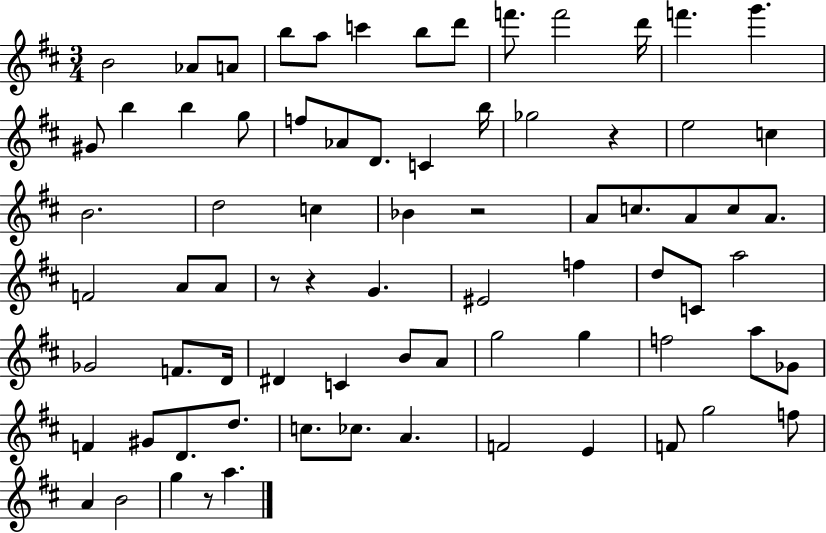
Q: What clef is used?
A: treble